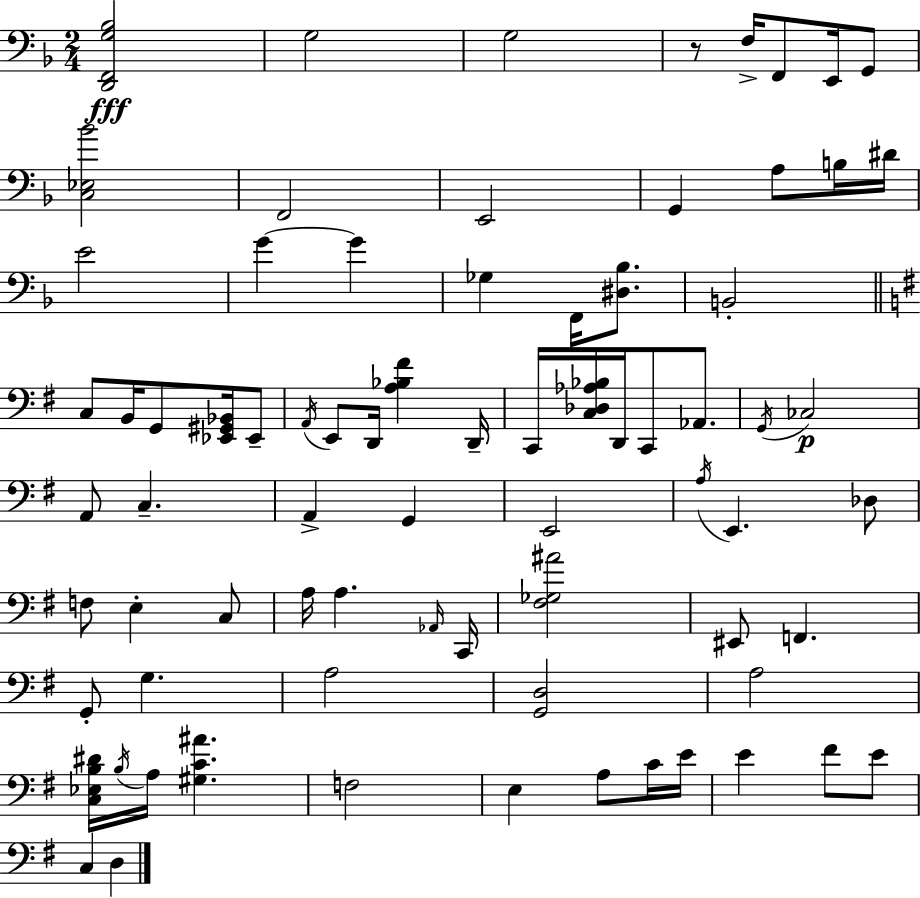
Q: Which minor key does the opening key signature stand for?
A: D minor